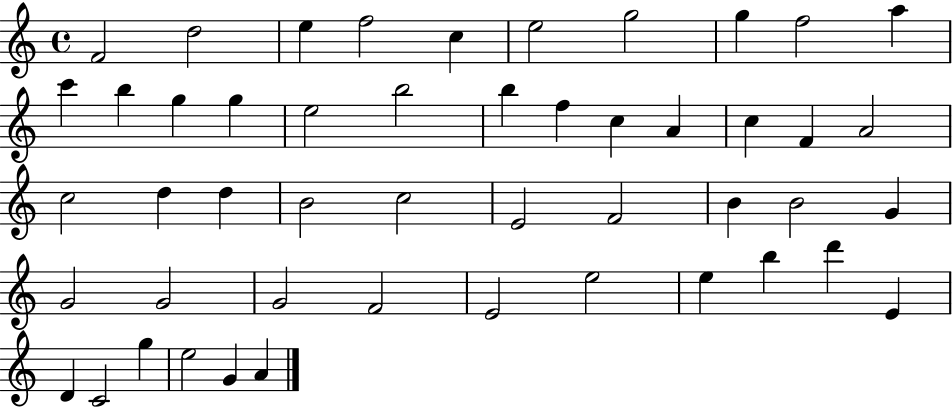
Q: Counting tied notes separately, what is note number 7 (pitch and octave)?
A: G5